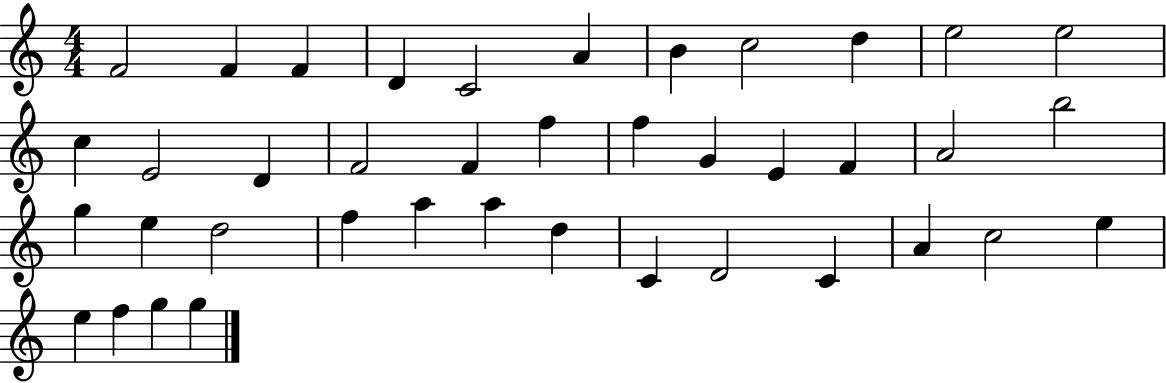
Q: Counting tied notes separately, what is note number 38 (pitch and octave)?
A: F5